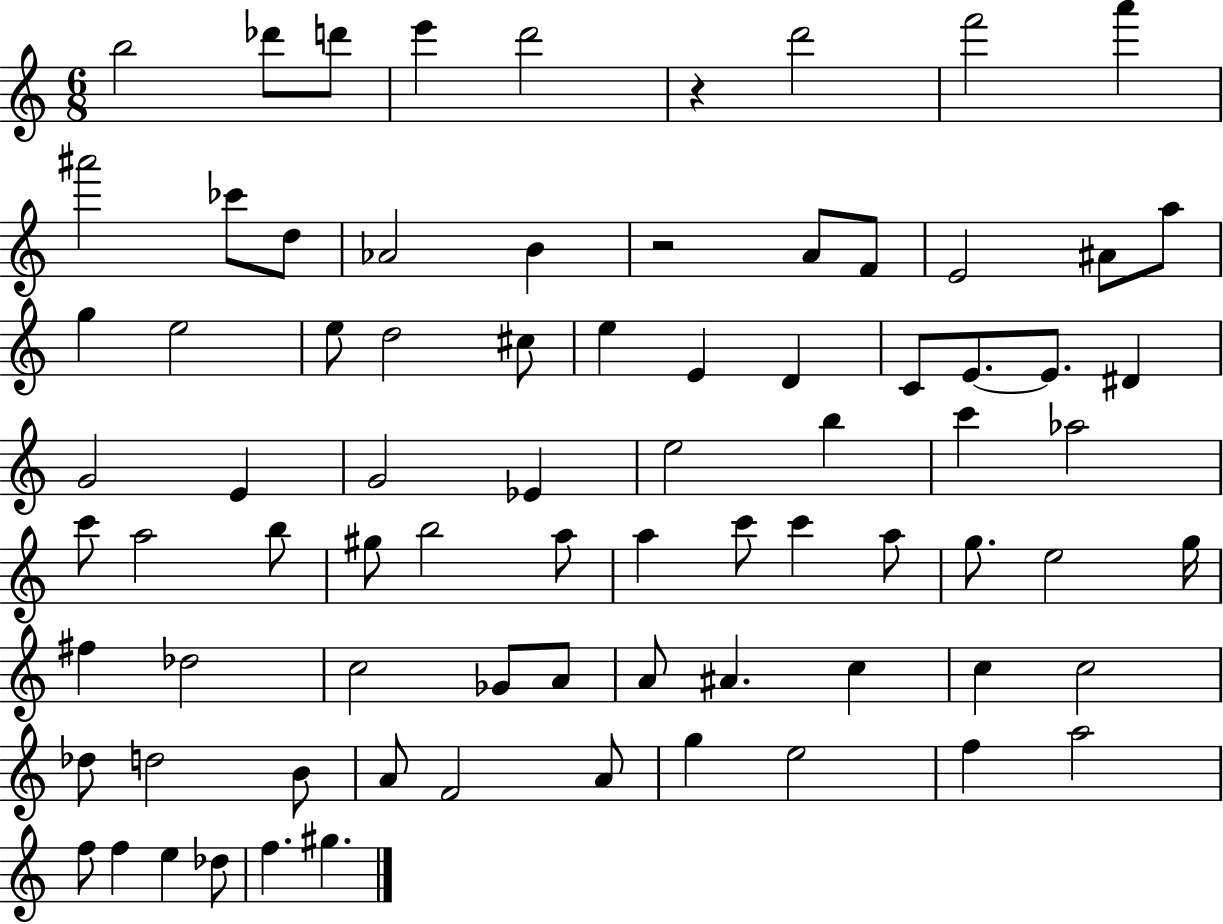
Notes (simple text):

B5/h Db6/e D6/e E6/q D6/h R/q D6/h F6/h A6/q A#6/h Cb6/e D5/e Ab4/h B4/q R/h A4/e F4/e E4/h A#4/e A5/e G5/q E5/h E5/e D5/h C#5/e E5/q E4/q D4/q C4/e E4/e. E4/e. D#4/q G4/h E4/q G4/h Eb4/q E5/h B5/q C6/q Ab5/h C6/e A5/h B5/e G#5/e B5/h A5/e A5/q C6/e C6/q A5/e G5/e. E5/h G5/s F#5/q Db5/h C5/h Gb4/e A4/e A4/e A#4/q. C5/q C5/q C5/h Db5/e D5/h B4/e A4/e F4/h A4/e G5/q E5/h F5/q A5/h F5/e F5/q E5/q Db5/e F5/q. G#5/q.